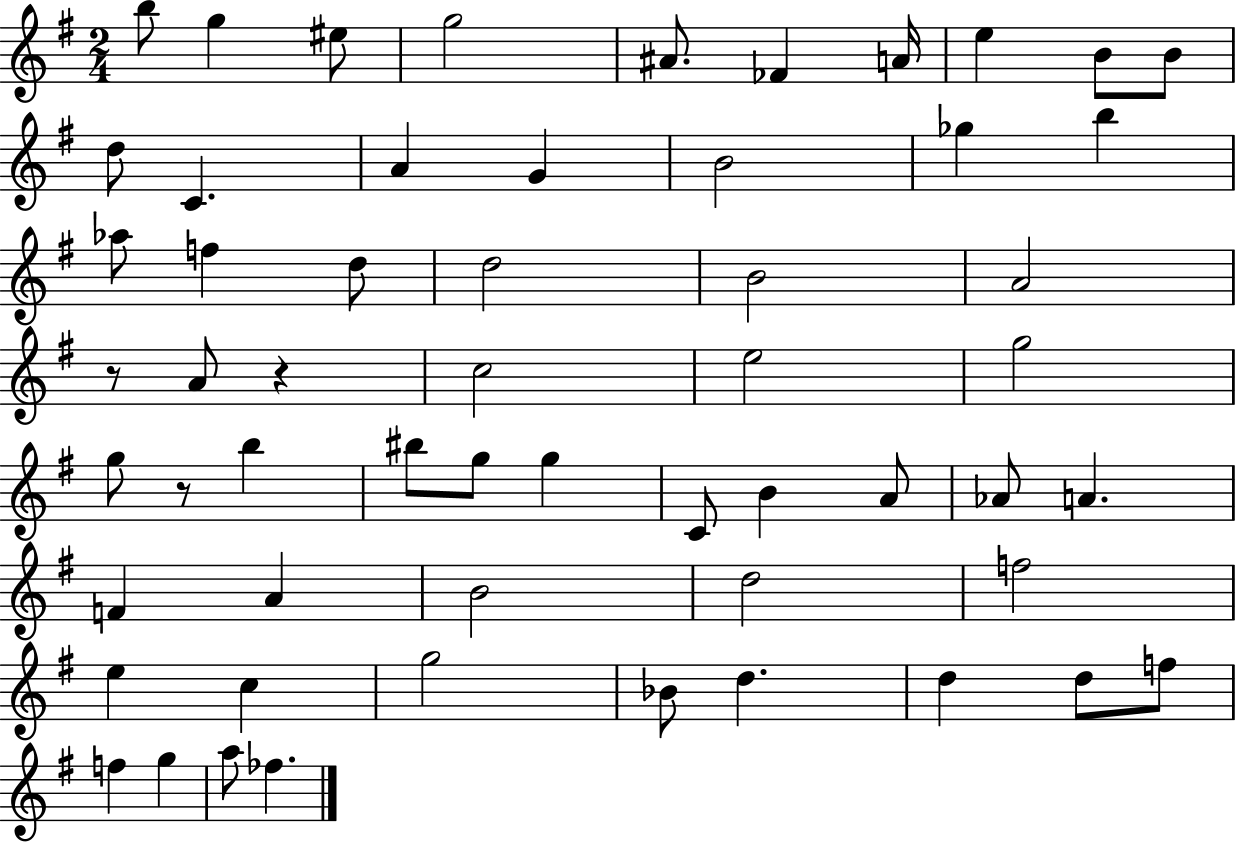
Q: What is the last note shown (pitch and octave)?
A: Fb5